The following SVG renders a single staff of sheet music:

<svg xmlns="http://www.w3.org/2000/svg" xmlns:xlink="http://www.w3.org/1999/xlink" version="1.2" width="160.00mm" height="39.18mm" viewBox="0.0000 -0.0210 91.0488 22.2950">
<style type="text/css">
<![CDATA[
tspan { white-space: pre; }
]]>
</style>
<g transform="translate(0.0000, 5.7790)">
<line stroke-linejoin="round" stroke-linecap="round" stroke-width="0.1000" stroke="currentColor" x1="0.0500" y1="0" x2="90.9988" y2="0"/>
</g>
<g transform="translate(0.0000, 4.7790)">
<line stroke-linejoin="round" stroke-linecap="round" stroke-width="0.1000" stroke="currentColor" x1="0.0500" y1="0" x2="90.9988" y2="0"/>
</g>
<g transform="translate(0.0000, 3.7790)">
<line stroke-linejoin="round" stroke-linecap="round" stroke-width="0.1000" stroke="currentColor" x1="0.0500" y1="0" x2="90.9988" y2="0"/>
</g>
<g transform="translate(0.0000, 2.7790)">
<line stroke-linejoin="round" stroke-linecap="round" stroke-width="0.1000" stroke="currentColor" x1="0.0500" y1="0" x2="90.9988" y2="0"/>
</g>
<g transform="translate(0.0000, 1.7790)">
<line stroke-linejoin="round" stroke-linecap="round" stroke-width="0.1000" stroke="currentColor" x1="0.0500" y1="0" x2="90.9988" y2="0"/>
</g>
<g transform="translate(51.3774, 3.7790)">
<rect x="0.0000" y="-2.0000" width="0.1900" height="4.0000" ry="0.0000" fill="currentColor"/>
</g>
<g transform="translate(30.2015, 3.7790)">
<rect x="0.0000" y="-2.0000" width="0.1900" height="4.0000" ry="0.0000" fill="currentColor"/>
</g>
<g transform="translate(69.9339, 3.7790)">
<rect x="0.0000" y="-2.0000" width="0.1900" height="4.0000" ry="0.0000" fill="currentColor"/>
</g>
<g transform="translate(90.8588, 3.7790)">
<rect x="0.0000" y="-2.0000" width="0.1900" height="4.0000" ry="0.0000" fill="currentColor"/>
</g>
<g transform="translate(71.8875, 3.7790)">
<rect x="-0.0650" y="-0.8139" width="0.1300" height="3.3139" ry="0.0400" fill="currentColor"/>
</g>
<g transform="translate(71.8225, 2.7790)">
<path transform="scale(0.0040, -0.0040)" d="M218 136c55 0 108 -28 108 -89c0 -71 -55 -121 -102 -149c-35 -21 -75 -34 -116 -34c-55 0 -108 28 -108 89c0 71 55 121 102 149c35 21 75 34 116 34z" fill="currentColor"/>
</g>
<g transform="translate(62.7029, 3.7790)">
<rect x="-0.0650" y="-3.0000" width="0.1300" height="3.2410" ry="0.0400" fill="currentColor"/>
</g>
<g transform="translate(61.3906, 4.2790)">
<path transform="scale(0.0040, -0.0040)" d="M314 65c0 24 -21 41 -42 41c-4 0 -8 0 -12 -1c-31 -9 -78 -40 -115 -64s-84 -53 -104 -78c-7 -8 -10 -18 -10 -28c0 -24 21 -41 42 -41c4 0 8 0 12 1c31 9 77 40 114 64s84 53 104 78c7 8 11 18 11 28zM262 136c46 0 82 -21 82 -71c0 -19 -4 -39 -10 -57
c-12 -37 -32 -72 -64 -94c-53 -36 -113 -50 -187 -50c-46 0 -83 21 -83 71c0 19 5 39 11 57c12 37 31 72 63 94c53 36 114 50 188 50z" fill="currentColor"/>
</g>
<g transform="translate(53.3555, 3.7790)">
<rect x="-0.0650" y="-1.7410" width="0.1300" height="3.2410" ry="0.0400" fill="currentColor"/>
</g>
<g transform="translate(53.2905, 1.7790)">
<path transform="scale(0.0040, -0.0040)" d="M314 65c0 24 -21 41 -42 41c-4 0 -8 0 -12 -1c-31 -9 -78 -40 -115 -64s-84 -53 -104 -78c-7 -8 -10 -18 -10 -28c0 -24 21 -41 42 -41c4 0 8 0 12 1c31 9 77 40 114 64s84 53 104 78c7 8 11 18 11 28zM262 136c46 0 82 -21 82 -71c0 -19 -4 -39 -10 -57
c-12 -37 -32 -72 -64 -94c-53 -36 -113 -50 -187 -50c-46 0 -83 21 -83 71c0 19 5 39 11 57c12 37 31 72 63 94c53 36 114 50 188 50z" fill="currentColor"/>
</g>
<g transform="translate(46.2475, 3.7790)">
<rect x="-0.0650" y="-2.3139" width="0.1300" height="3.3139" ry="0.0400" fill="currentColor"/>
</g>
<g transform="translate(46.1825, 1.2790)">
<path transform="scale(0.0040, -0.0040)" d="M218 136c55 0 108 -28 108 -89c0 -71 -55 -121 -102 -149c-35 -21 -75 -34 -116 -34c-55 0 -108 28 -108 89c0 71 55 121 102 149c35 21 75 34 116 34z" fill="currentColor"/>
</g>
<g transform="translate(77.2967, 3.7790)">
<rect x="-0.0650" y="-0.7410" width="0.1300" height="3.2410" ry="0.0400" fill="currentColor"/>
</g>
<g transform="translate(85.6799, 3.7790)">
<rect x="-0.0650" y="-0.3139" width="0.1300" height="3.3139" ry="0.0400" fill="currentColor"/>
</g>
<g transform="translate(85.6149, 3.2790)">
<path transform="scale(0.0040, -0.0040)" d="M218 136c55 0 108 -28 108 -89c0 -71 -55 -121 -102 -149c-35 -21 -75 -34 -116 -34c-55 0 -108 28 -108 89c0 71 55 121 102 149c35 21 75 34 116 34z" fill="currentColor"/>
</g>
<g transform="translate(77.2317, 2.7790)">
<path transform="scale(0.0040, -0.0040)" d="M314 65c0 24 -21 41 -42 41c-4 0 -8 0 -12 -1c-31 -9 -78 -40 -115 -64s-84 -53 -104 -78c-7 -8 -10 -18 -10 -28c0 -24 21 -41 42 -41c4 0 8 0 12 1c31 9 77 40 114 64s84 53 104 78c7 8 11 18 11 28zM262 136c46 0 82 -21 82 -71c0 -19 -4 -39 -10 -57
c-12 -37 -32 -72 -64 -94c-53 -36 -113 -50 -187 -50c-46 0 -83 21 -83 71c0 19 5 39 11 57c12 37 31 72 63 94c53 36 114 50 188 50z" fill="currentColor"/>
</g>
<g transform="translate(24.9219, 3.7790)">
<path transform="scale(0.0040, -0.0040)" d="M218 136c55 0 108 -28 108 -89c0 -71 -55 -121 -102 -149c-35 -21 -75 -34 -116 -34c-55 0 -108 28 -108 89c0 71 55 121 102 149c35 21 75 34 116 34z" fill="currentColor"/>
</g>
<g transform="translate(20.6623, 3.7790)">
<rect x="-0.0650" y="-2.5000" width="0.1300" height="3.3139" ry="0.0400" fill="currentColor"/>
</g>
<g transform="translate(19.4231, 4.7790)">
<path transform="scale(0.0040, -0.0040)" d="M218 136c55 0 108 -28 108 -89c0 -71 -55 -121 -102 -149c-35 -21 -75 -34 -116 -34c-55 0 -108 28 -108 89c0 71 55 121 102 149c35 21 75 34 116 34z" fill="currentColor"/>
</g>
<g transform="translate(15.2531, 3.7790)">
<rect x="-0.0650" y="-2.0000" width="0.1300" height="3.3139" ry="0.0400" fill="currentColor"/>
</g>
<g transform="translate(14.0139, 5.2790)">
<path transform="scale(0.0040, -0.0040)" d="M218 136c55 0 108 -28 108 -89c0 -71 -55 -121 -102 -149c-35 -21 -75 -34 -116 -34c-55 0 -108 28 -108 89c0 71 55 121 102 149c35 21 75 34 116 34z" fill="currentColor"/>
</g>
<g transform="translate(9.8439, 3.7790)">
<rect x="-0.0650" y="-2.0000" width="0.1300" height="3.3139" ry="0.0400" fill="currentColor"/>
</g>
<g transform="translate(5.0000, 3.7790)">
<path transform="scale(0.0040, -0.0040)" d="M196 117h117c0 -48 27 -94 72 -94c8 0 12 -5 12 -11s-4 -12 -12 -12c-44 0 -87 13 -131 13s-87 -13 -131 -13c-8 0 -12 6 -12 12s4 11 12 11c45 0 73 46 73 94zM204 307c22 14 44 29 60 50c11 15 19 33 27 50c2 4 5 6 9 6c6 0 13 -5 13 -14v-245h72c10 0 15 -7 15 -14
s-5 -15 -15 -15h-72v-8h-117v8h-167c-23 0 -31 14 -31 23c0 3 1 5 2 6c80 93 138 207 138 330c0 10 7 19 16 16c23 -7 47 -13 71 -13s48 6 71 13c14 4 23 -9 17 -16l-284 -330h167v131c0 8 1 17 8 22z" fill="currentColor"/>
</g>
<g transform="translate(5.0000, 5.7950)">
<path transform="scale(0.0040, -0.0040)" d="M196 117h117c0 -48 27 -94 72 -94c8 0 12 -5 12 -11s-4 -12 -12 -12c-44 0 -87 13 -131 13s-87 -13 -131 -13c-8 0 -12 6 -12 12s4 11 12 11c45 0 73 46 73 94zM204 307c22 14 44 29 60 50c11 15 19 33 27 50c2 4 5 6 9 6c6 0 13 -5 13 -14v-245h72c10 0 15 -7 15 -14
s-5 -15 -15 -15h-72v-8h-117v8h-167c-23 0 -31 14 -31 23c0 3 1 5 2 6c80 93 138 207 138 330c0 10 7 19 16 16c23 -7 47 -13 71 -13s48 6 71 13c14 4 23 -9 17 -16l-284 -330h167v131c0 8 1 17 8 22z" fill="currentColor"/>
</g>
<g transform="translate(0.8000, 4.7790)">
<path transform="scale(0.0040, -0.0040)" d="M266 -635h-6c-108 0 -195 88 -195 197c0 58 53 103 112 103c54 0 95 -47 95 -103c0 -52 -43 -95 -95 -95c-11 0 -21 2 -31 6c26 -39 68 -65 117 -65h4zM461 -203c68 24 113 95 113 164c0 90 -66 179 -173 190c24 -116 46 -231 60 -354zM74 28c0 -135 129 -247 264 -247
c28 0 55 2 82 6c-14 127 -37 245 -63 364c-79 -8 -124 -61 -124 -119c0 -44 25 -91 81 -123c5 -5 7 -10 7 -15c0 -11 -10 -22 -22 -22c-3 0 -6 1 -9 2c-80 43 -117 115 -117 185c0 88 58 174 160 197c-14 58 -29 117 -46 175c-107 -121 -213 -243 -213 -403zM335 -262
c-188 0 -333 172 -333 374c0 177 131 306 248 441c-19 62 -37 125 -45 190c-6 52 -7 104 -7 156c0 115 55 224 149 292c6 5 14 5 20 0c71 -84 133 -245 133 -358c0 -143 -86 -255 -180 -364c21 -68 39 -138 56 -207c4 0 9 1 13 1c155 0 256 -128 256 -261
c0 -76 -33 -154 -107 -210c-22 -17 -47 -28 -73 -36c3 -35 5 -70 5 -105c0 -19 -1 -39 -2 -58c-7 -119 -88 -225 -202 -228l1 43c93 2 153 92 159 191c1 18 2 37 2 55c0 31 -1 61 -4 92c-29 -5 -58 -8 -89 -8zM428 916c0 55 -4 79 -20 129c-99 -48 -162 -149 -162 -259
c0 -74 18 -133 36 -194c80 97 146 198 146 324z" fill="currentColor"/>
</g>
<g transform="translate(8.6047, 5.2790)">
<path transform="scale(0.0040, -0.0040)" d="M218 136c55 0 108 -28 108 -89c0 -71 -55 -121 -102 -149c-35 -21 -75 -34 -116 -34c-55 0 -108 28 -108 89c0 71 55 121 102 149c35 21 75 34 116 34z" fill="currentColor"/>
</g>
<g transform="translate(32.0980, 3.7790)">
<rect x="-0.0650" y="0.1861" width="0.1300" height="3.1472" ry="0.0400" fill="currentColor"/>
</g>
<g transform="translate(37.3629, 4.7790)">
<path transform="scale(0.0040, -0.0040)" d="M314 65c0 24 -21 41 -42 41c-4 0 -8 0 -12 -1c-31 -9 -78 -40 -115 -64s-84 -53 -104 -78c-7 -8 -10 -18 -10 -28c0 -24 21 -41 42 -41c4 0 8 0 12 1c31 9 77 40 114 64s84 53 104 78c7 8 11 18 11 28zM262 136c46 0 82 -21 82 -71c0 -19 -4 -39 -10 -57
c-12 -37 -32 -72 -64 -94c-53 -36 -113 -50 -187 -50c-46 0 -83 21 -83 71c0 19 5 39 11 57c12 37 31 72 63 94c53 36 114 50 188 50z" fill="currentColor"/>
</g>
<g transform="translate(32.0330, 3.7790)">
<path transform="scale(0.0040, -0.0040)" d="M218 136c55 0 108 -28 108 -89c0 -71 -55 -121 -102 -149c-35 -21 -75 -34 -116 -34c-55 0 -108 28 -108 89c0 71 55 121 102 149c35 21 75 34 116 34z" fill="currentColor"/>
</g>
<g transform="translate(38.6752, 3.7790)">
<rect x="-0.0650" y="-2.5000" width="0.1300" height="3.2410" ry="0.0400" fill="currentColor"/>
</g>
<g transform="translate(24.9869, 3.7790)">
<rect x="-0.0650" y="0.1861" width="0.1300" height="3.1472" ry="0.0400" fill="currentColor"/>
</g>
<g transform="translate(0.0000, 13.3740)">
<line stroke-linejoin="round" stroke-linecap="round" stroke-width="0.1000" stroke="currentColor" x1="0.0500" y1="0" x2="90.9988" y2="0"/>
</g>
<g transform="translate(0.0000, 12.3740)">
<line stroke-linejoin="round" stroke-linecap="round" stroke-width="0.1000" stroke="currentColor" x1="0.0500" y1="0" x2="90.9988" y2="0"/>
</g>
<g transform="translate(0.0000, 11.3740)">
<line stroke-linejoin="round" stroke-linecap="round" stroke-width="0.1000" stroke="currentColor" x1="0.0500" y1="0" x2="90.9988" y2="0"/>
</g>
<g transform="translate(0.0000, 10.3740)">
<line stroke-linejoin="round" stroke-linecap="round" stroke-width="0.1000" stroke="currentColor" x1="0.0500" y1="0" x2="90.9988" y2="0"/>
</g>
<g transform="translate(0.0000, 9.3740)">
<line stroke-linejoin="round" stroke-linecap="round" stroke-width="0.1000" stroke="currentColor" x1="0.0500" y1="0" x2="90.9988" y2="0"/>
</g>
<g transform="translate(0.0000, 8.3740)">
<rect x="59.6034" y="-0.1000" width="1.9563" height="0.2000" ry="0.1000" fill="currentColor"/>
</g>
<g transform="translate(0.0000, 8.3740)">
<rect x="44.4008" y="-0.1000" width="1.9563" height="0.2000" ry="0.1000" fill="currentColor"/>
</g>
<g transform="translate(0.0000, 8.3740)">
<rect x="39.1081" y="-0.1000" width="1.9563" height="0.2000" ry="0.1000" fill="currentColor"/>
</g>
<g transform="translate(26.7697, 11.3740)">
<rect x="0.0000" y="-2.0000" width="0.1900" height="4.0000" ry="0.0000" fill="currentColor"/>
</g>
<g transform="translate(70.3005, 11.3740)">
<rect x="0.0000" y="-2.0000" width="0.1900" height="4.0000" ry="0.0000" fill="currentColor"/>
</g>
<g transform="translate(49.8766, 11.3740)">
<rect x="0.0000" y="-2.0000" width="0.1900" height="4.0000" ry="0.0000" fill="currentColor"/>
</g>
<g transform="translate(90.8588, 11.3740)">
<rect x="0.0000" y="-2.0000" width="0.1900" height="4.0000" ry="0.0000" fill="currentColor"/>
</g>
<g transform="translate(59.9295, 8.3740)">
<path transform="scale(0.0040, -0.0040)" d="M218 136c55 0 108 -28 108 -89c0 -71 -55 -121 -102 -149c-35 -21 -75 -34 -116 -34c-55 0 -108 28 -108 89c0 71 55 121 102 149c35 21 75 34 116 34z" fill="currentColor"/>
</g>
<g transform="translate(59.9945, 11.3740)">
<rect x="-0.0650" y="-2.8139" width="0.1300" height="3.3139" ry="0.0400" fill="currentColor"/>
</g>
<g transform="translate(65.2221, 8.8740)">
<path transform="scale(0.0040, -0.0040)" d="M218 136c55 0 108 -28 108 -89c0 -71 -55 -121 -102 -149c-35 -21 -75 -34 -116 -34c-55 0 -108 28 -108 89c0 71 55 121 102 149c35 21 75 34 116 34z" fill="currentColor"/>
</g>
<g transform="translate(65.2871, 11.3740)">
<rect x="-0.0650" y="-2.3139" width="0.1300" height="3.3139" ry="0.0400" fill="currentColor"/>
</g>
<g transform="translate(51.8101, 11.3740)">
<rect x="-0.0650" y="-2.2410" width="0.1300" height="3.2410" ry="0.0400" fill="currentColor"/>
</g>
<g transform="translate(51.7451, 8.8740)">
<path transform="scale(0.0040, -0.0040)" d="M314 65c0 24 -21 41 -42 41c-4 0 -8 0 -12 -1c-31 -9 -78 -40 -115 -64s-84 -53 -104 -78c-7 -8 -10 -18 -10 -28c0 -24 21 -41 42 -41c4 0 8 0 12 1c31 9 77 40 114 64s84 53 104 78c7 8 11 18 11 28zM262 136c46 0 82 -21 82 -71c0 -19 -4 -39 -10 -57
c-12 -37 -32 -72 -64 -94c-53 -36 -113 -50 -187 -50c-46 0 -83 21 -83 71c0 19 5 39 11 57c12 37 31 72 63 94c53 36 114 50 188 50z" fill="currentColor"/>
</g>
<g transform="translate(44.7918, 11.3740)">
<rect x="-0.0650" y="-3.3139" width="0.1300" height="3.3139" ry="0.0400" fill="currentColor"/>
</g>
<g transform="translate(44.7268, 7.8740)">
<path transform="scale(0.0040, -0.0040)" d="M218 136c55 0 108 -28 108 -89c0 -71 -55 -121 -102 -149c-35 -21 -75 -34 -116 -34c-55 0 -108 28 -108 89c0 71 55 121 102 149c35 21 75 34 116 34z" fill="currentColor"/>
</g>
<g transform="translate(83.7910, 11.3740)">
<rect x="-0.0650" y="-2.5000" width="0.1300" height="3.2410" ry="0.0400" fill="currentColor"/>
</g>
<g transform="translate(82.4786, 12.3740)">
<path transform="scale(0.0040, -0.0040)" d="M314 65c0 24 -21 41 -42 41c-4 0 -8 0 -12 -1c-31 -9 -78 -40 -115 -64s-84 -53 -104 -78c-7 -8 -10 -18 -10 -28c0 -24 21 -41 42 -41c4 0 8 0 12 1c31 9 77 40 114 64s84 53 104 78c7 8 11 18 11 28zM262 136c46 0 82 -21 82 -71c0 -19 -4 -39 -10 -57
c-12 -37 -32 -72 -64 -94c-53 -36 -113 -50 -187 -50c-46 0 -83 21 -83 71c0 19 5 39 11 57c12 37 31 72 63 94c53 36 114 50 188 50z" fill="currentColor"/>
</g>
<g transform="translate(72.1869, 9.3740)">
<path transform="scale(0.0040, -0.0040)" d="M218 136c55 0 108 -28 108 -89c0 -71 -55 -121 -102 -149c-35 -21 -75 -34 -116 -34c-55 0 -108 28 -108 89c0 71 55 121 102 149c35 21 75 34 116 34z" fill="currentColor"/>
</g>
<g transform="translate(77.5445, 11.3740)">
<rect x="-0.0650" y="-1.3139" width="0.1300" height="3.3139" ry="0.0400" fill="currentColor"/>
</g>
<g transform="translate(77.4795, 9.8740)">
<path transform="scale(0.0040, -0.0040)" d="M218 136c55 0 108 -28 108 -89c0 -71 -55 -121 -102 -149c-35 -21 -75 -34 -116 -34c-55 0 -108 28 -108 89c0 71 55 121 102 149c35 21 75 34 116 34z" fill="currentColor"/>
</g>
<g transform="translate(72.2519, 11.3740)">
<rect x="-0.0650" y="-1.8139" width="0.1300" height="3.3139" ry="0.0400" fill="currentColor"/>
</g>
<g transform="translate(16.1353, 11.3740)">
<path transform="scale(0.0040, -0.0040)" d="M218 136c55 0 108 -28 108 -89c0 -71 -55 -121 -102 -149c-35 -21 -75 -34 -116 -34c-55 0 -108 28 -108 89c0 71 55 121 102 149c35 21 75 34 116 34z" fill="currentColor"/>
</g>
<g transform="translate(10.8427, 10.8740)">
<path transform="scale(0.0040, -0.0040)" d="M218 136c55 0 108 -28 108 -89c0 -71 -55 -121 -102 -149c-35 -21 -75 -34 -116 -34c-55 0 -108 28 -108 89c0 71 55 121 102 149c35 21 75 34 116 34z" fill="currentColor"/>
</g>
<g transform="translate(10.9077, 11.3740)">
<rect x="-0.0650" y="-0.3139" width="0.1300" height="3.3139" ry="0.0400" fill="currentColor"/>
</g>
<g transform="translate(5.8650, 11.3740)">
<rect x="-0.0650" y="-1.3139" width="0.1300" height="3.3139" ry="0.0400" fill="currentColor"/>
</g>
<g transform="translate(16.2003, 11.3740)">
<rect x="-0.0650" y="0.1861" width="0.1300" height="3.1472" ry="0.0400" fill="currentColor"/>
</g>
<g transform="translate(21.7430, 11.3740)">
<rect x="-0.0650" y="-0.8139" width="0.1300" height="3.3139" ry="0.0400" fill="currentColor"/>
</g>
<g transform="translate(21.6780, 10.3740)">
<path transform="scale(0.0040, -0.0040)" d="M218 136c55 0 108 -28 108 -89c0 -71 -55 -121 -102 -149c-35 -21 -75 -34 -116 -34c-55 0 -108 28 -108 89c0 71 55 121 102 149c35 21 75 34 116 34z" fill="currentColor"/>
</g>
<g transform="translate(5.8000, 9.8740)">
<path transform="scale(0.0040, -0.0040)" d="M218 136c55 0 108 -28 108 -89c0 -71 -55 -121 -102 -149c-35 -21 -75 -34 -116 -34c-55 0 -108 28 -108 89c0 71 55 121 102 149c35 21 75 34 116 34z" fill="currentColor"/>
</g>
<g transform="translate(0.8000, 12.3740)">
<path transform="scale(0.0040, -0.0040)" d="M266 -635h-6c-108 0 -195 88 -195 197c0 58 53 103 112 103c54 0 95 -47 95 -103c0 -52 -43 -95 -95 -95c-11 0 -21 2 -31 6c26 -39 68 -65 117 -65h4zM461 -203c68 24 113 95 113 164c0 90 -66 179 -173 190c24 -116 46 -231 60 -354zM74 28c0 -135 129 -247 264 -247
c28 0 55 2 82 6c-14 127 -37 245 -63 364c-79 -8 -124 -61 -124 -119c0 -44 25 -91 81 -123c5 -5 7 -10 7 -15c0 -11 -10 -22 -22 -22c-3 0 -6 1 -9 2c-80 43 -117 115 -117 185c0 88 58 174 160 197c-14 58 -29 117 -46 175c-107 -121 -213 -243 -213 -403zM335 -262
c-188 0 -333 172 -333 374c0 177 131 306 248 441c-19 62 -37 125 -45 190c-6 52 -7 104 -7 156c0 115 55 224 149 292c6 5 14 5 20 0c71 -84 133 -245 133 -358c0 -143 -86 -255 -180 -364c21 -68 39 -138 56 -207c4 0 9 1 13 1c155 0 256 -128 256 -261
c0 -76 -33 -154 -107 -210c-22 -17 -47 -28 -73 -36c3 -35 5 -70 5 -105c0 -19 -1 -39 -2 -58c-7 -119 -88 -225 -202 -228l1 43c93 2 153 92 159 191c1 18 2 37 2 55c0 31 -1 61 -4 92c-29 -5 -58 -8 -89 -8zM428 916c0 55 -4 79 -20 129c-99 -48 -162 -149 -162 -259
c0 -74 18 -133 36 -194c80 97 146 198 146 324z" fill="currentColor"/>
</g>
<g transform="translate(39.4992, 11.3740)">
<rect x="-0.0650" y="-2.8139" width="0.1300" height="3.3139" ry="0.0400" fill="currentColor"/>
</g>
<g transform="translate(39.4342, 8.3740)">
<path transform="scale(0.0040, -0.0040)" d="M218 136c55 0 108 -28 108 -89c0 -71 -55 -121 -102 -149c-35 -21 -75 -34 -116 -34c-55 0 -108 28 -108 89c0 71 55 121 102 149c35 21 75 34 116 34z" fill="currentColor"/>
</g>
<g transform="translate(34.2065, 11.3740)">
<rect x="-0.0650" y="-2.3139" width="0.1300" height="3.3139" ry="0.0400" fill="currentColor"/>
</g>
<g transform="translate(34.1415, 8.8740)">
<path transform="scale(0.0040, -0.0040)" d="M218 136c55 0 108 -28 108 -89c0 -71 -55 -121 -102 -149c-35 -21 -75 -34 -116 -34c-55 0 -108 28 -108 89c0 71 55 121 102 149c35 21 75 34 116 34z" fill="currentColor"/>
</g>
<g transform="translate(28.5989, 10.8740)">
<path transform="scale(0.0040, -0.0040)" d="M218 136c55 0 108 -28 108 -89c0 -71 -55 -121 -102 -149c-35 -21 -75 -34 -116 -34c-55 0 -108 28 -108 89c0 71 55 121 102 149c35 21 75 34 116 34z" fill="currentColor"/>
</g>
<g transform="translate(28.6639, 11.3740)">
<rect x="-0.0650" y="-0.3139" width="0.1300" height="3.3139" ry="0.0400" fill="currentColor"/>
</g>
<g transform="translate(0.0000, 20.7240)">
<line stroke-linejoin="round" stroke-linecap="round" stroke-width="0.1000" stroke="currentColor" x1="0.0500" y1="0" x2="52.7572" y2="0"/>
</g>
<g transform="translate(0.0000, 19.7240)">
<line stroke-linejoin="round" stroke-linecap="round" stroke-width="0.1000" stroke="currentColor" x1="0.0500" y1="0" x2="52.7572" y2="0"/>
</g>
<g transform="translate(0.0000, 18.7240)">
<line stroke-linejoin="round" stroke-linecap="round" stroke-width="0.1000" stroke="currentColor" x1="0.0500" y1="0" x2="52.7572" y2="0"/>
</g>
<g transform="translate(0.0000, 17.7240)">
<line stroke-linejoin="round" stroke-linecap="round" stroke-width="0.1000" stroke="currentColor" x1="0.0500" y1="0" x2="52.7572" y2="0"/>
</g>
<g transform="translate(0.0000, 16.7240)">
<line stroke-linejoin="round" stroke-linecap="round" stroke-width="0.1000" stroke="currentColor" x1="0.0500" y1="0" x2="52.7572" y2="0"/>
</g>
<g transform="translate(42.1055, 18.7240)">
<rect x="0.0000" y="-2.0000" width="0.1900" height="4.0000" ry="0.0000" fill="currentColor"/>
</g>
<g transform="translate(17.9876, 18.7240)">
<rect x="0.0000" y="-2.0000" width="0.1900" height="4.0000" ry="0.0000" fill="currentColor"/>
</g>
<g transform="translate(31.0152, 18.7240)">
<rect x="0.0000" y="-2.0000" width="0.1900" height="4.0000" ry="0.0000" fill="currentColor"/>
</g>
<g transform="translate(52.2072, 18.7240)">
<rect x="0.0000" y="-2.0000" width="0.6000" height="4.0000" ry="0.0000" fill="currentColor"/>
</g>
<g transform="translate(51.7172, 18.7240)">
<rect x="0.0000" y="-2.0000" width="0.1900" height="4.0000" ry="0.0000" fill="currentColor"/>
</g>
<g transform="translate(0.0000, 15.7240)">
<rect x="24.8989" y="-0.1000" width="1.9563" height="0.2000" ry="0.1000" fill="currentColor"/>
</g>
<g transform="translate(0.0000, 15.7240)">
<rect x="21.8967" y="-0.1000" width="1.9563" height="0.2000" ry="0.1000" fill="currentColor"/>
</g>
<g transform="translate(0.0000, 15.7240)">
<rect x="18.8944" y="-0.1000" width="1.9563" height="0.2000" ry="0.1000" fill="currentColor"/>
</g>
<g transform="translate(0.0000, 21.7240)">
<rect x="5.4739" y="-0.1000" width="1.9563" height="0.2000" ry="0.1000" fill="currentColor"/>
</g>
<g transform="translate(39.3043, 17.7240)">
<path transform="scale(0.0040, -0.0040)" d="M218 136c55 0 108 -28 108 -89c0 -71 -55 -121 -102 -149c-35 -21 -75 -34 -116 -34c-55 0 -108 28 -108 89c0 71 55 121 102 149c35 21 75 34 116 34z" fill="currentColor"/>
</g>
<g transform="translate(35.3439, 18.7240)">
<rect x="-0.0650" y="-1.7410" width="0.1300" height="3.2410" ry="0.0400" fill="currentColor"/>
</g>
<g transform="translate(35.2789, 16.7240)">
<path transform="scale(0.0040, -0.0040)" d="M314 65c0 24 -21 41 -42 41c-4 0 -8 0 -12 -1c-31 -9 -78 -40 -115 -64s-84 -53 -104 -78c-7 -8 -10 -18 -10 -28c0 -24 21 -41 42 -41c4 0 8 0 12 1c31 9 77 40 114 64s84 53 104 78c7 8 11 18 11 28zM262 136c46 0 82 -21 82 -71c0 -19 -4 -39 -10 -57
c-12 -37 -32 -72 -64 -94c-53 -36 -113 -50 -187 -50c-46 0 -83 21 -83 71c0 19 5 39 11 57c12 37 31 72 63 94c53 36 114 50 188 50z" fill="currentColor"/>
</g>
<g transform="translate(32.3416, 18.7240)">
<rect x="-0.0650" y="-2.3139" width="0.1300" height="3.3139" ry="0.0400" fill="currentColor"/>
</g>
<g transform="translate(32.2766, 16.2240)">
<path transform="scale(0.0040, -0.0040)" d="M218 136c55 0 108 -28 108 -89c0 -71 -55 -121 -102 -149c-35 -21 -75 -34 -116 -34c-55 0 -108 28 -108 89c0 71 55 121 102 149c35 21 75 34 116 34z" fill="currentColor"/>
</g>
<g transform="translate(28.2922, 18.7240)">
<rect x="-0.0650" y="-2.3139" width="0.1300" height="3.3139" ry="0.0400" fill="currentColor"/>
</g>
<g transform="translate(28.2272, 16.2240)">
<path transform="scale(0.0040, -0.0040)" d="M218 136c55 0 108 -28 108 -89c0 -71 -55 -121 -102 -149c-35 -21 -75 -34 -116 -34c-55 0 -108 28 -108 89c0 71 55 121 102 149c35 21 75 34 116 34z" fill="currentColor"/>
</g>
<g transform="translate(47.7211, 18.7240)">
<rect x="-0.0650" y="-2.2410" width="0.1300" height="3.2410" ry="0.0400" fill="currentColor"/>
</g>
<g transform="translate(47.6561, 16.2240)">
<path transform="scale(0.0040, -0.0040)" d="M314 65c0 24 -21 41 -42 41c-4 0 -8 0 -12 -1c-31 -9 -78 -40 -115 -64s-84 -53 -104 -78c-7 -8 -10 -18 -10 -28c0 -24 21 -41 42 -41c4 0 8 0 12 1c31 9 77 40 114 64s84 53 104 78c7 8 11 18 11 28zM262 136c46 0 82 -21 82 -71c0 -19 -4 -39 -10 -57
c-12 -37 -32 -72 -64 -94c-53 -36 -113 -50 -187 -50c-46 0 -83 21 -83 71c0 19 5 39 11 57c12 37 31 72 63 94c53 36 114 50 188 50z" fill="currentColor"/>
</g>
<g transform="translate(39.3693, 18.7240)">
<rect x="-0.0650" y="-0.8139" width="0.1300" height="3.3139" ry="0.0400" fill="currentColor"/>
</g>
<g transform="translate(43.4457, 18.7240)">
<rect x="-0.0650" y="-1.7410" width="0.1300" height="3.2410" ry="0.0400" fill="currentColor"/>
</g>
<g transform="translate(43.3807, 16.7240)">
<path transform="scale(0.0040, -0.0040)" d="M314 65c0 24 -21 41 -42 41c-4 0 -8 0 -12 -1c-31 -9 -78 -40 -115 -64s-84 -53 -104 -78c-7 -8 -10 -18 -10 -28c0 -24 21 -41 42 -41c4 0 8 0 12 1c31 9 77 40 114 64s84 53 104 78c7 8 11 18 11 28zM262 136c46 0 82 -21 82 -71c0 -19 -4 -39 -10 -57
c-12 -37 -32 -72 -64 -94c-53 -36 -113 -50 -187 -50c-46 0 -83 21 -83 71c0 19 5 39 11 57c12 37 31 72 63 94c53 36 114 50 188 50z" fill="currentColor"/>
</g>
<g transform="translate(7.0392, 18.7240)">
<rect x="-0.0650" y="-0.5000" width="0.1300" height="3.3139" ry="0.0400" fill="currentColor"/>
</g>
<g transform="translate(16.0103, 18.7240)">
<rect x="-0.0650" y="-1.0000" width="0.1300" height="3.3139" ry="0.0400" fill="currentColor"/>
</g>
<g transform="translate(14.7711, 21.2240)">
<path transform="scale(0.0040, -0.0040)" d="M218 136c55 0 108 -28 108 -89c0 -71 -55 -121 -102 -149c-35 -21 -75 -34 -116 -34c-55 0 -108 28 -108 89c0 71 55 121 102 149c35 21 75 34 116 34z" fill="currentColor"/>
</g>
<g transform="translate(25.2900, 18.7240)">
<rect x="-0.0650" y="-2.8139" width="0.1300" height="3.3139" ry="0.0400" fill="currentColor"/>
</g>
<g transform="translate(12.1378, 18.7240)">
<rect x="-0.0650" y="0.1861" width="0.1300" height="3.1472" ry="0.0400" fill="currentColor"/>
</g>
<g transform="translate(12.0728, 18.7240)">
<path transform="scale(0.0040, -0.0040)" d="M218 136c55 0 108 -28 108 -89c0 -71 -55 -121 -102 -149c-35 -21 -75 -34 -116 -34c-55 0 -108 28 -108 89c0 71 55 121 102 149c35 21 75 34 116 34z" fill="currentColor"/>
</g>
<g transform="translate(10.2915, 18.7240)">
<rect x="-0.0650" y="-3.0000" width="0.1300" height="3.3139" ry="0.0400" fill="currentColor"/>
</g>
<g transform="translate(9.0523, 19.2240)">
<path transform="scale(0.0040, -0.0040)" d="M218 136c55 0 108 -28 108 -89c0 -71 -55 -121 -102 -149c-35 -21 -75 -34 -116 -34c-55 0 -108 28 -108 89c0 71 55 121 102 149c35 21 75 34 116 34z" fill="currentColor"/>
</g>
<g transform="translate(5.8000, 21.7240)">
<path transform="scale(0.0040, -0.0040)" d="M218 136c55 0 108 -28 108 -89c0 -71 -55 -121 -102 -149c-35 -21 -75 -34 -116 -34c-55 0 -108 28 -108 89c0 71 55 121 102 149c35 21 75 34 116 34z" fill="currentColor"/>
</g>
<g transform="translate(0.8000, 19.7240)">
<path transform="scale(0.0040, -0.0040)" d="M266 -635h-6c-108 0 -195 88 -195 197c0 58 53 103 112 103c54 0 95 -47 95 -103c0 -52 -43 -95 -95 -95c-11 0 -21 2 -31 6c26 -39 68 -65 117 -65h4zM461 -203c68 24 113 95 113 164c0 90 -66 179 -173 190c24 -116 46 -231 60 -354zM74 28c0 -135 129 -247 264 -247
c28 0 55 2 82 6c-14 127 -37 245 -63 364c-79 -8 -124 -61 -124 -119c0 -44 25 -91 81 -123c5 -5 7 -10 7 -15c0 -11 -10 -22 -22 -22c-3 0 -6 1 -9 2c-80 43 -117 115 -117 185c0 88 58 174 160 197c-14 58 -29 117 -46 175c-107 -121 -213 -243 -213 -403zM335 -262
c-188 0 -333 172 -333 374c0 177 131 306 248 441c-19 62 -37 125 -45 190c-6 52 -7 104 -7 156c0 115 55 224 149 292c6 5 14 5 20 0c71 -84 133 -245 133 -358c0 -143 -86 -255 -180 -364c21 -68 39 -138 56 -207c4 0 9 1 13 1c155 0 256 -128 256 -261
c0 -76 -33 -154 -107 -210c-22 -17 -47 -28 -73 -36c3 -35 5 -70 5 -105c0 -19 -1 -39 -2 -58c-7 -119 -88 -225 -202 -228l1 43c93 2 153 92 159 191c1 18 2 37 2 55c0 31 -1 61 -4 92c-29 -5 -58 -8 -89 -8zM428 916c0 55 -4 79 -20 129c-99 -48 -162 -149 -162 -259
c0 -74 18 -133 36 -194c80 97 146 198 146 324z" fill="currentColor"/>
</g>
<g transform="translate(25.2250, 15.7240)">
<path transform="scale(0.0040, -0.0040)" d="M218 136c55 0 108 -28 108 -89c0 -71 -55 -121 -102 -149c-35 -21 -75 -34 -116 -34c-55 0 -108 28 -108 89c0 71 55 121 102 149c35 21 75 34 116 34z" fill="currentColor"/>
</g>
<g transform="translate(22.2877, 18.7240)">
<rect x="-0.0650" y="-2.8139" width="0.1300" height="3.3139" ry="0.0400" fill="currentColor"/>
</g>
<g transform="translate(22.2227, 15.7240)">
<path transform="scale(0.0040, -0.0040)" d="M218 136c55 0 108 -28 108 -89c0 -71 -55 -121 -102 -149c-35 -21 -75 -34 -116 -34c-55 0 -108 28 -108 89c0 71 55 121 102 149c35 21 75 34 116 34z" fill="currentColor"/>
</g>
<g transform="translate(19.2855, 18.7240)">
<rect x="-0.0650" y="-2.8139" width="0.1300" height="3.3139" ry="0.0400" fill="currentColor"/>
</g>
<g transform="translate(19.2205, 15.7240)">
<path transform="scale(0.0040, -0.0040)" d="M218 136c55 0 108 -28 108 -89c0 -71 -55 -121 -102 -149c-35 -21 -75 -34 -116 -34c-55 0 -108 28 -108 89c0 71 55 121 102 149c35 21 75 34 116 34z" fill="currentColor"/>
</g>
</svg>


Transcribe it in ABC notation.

X:1
T:
M:4/4
L:1/8
K:C
F2 F2 G2 B2 | B2 G4 g2 | f4 A4 | d2 d4 c2 |
e2 c2 B2 d2 | c2 g2 a2 b2 | g4 a2 g2 | f2 e2 G4 |
C2 A2 B2 D2 | a2 a2 a2 g2 | g2 f4 d2 | f4 g4 |]